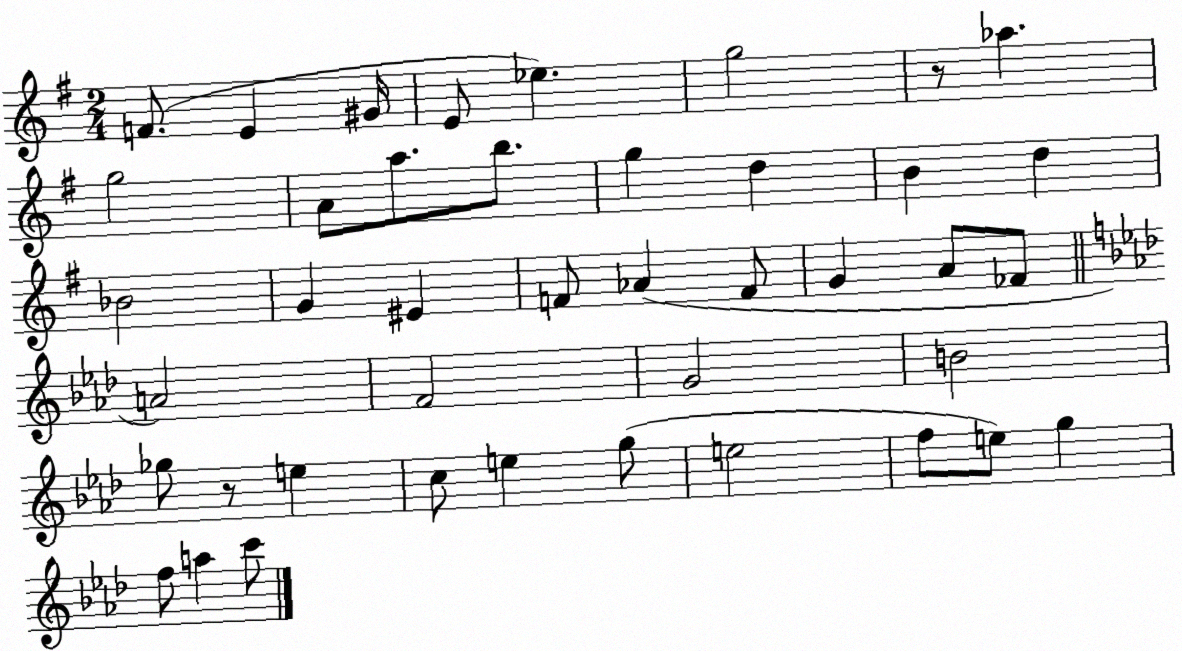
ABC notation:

X:1
T:
M:2/4
L:1/8
K:G
(=F3/2 E2 ^G/2 | E _e3) | g4 | z _a3 |
g4 | A a3/2 b3/2 | g2 d2 | B2 d2 |
_B4 | G2 ^E2 | =F (_A2 =F | G2 A _F ||
K:Ab
=A4) | F4 | G4 | =B4 |
_g z =e2 | c =e2 (g | =e4 | f =e) g2 |
f =a2 c' |]